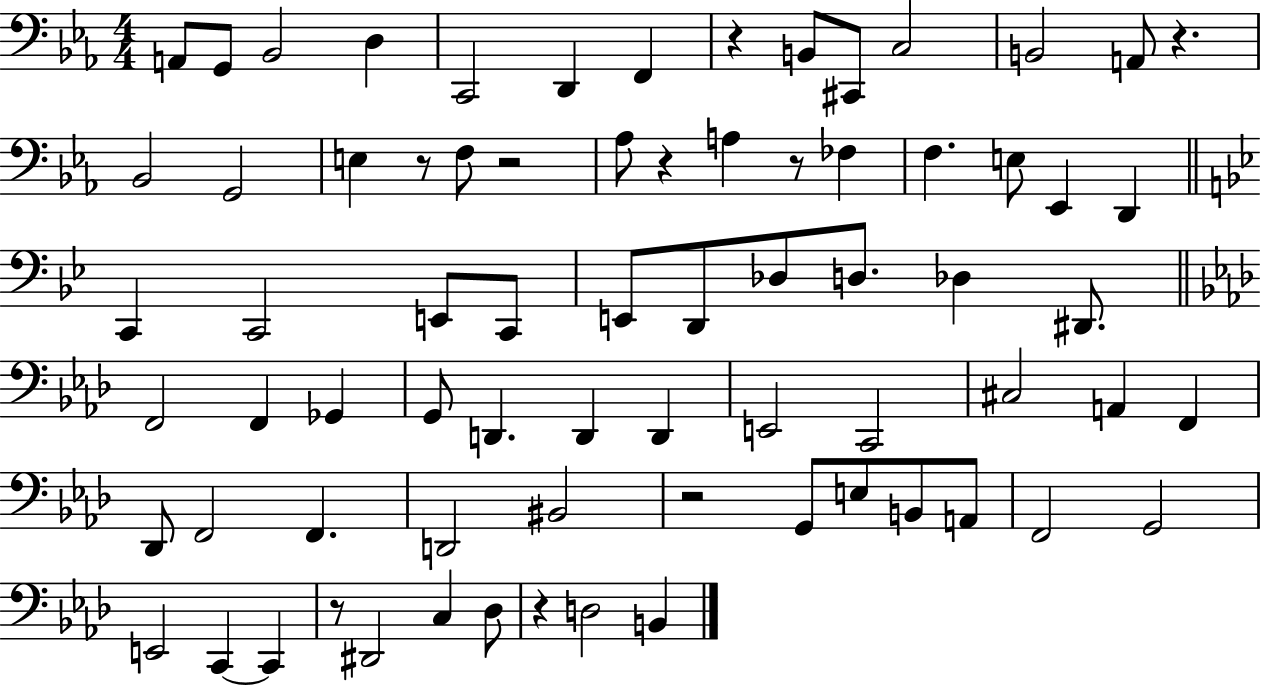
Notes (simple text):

A2/e G2/e Bb2/h D3/q C2/h D2/q F2/q R/q B2/e C#2/e C3/h B2/h A2/e R/q. Bb2/h G2/h E3/q R/e F3/e R/h Ab3/e R/q A3/q R/e Fb3/q F3/q. E3/e Eb2/q D2/q C2/q C2/h E2/e C2/e E2/e D2/e Db3/e D3/e. Db3/q D#2/e. F2/h F2/q Gb2/q G2/e D2/q. D2/q D2/q E2/h C2/h C#3/h A2/q F2/q Db2/e F2/h F2/q. D2/h B#2/h R/h G2/e E3/e B2/e A2/e F2/h G2/h E2/h C2/q C2/q R/e D#2/h C3/q Db3/e R/q D3/h B2/q